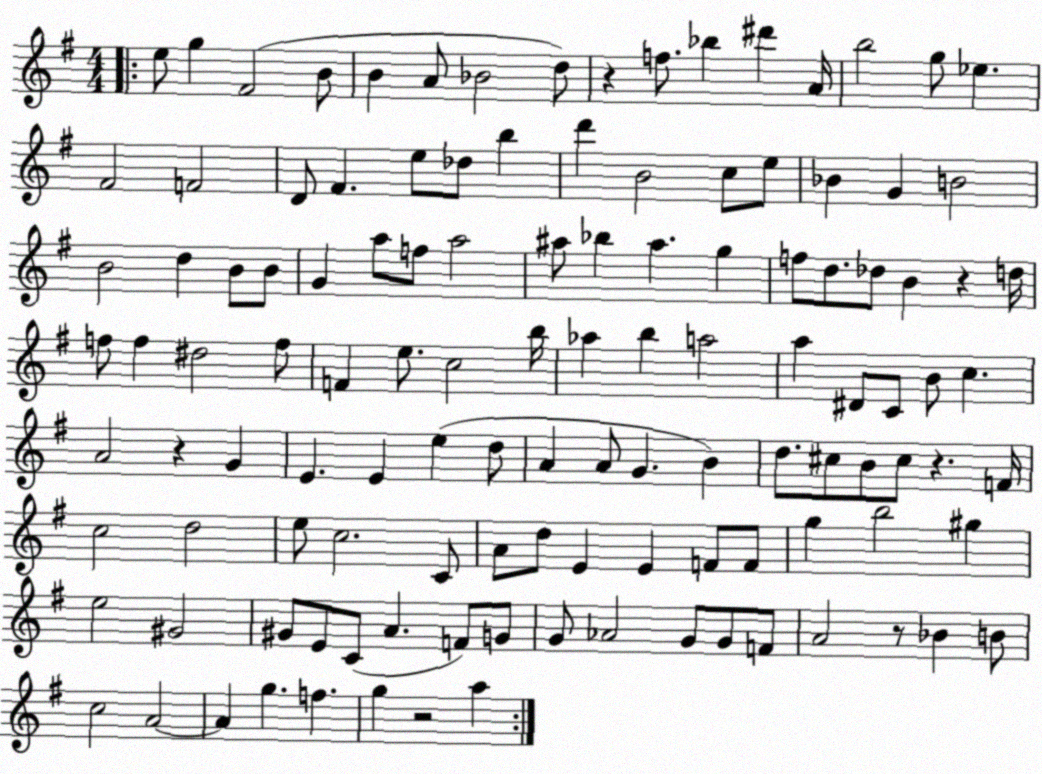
X:1
T:
M:4/4
L:1/8
K:G
|: e g2 (F4 B | B2 A _B4 d) | z2 =f3/2 _b2 ^d'2 A/2 | b4 g _e3 |
F4 =F4 | D F3 e _d b2 | d'2 B4 c e | _B2 G2 =B4 |
B4 d2 B B | G2 a =f a4 | ^a _b2 ^a3 g2 | =f d3/2 _d B2 z2 =d/2 |
=f =f2 ^d4 =f | =F2 e3/2 c4 b/2 | _a2 b2 =a4 | a2 ^D C B c3 |
A4 z2 G2 | E3 E2 (e2 d | A2 A G3 B2) | d3/2 ^c B ^c z3 =F/2 |
c4 d4 | e c6 C | A d E2 E2 =F =F | g2 b4 ^g2 |
e4 ^G4 | ^G E (C A3 =F) =G | G _A4 G G =F | A4 z _B2 =B |
c4 A4- | A2 g3 =f3 | g2 z4 a2 :|